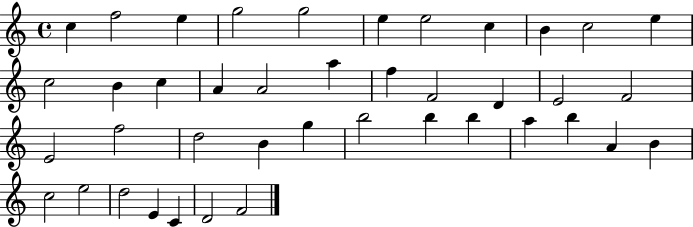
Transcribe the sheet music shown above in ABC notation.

X:1
T:
M:C
L:1/8
K:C
c2 f4 e2 | g4 g4 | e2 e4 c2 | B2 c4 e2 |
c4 B2 c2 | A2 A4 a2 | f2 F4 D2 | E4 F4 |
E4 f4 | d4 B2 g2 | b4 b2 b2 | a2 b2 A2 B2 |
c4 e4 | d4 E2 C2 | D4 F4 |]